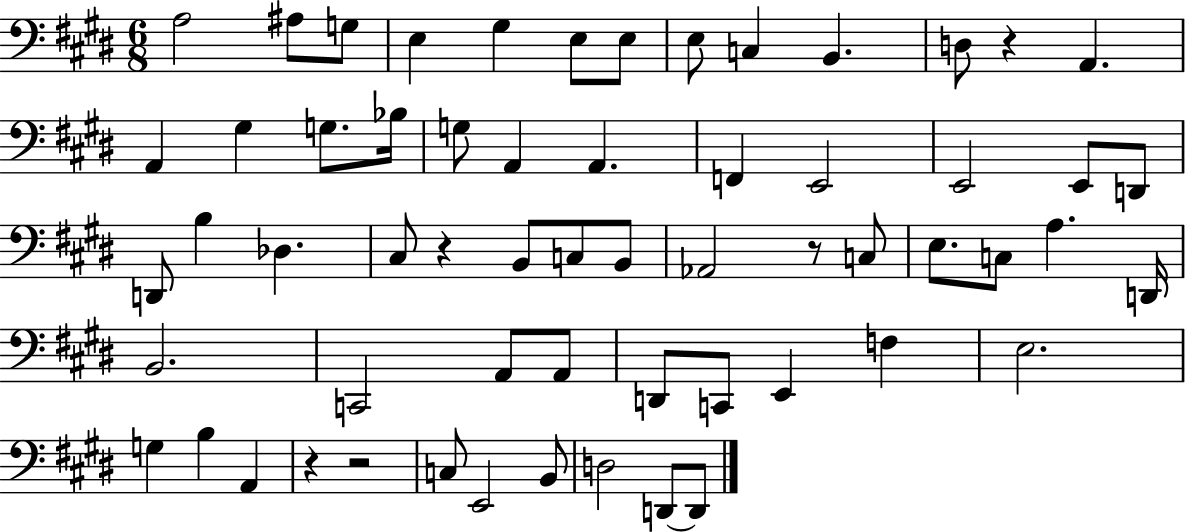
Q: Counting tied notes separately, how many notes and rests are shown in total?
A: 60